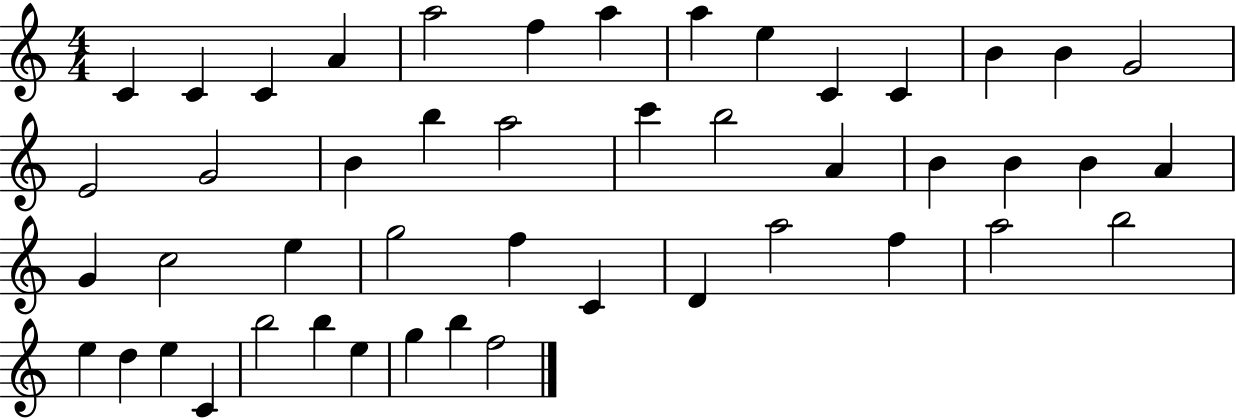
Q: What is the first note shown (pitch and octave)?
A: C4